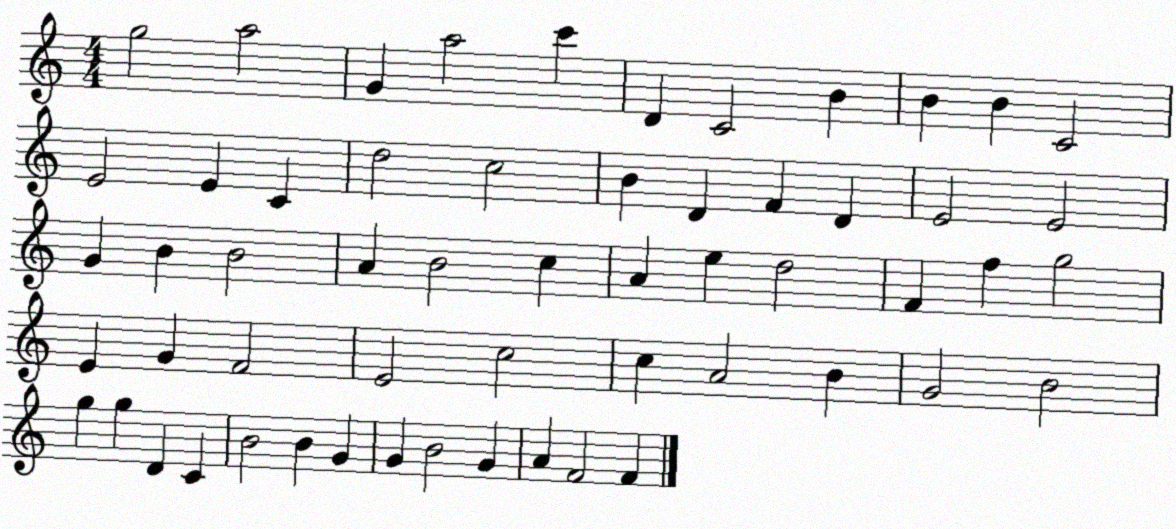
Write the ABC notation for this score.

X:1
T:
M:4/4
L:1/8
K:C
g4 a4 | G2 a4 c'2 | D2 C4 B2 | B2 B2 C4 |
E4 E2 C2 | d4 c4 | B2 D2 F2 D2 | E4 E4 |
G2 B2 B4 | A2 B4 c2 | A2 e2 d4 | F2 f2 g4 |
E2 G2 F4 | E4 c4 | c2 A4 B2 | G4 B4 |
g2 g2 D2 C2 | B4 B2 G2 | G2 B4 G2 | A2 F4 F2 |]